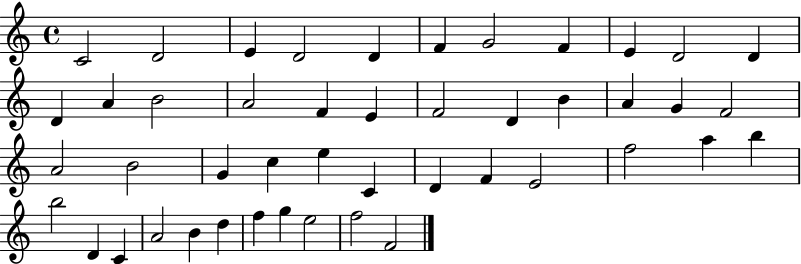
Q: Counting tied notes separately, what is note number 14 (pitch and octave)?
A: B4